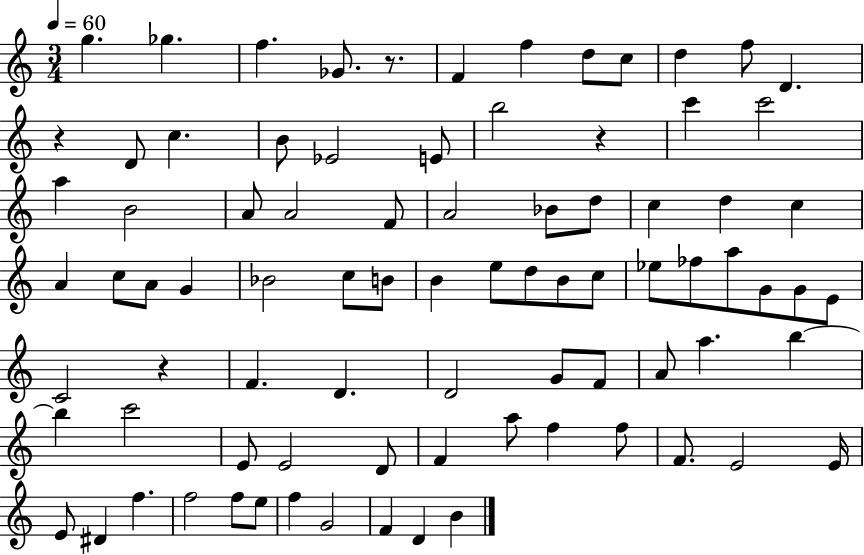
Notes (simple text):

G5/q. Gb5/q. F5/q. Gb4/e. R/e. F4/q F5/q D5/e C5/e D5/q F5/e D4/q. R/q D4/e C5/q. B4/e Eb4/h E4/e B5/h R/q C6/q C6/h A5/q B4/h A4/e A4/h F4/e A4/h Bb4/e D5/e C5/q D5/q C5/q A4/q C5/e A4/e G4/q Bb4/h C5/e B4/e B4/q E5/e D5/e B4/e C5/e Eb5/e Fb5/e A5/e G4/e G4/e E4/e C4/h R/q F4/q. D4/q. D4/h G4/e F4/e A4/e A5/q. B5/q B5/q C6/h E4/e E4/h D4/e F4/q A5/e F5/q F5/e F4/e. E4/h E4/s E4/e D#4/q F5/q. F5/h F5/e E5/e F5/q G4/h F4/q D4/q B4/q